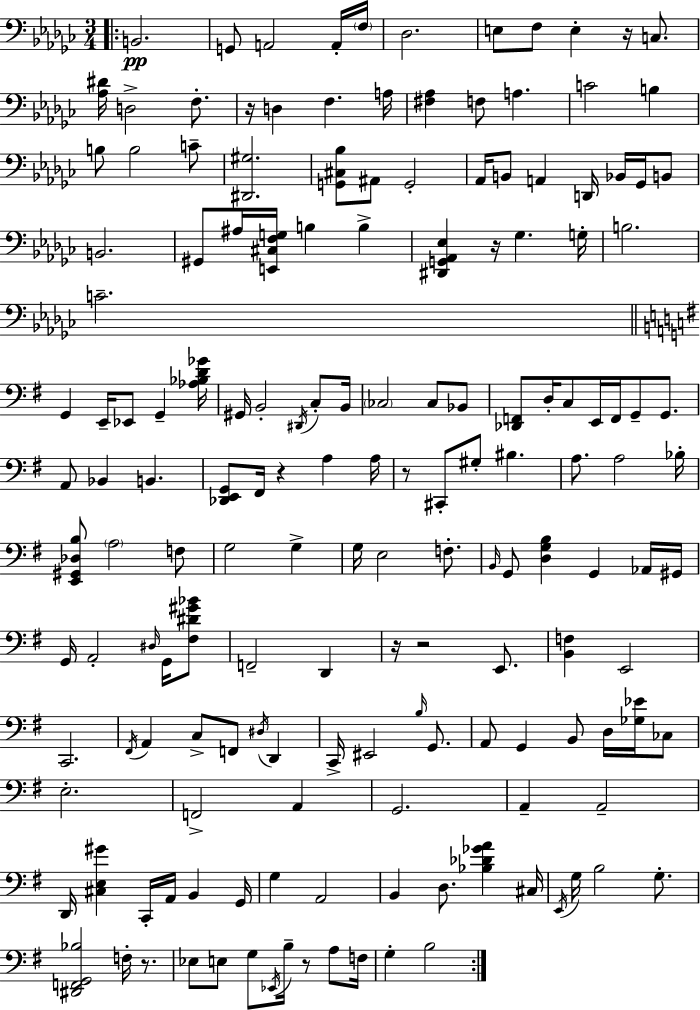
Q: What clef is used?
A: bass